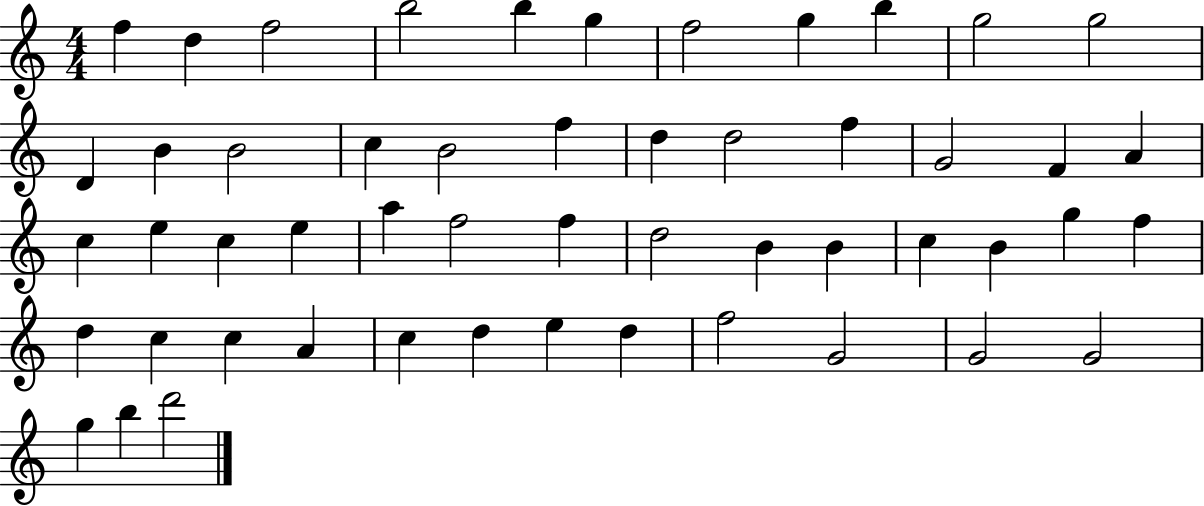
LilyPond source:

{
  \clef treble
  \numericTimeSignature
  \time 4/4
  \key c \major
  f''4 d''4 f''2 | b''2 b''4 g''4 | f''2 g''4 b''4 | g''2 g''2 | \break d'4 b'4 b'2 | c''4 b'2 f''4 | d''4 d''2 f''4 | g'2 f'4 a'4 | \break c''4 e''4 c''4 e''4 | a''4 f''2 f''4 | d''2 b'4 b'4 | c''4 b'4 g''4 f''4 | \break d''4 c''4 c''4 a'4 | c''4 d''4 e''4 d''4 | f''2 g'2 | g'2 g'2 | \break g''4 b''4 d'''2 | \bar "|."
}